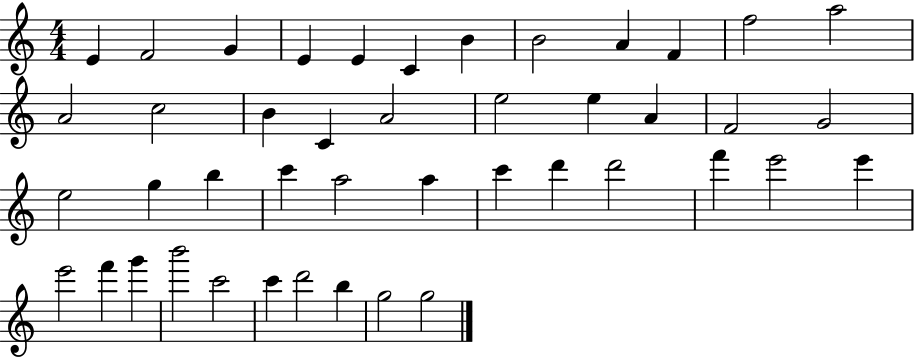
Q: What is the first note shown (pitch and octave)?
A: E4